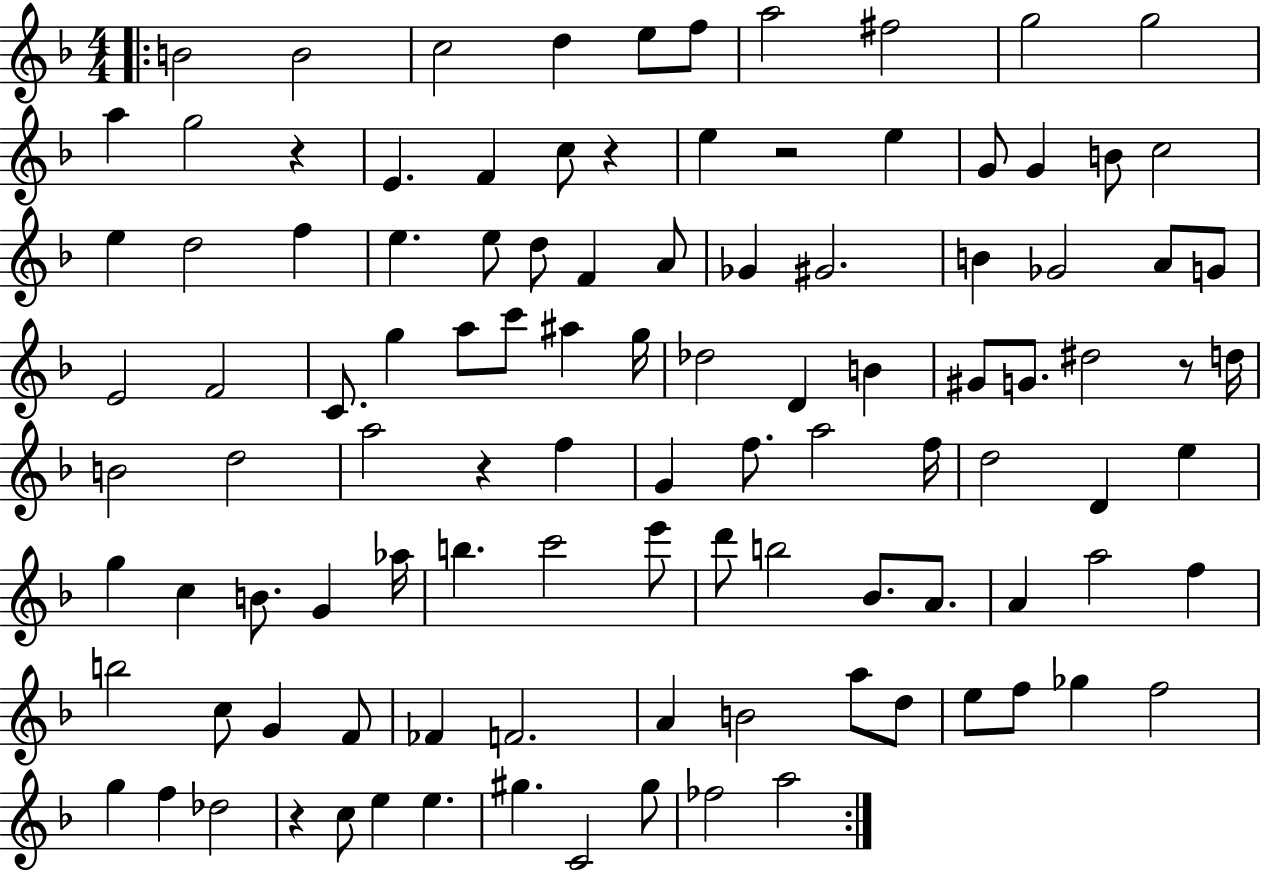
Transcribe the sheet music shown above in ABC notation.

X:1
T:
M:4/4
L:1/8
K:F
|: =B4 =B4 | c4 d2 e f | a4 ^f4 | g4 g4 |
a2 g4 z2 | E3 F2 c z2 | e2 z4 e2 | G G2 =B c4 |
e2 d4 f2 | e3 e d F2 A | _G2 ^G6 | =B2 _G4 A =G |
E4 F4 | C3/2 g2 a c' ^a2 g/2 | _d4 =D2 =B2 | ^G =G3/2 ^d4 z =d/2 |
=B4 d4 | a4 z2 f2 | G2 f3/2 a4 f/2 | d4 D2 e2 |
g2 c2 =B3/2 G2 _a/2 | =b3 c'4 e' | d' =b4 _B3/2 A3/2 | A2 a4 f2 |
=b4 c G2 F | _F2 =F6 | A2 =B4 a d | e f _g2 f4 |
g2 f2 _d4 | z2 c e2 e3 | ^g3 C4 ^g | _f4 a4 :|